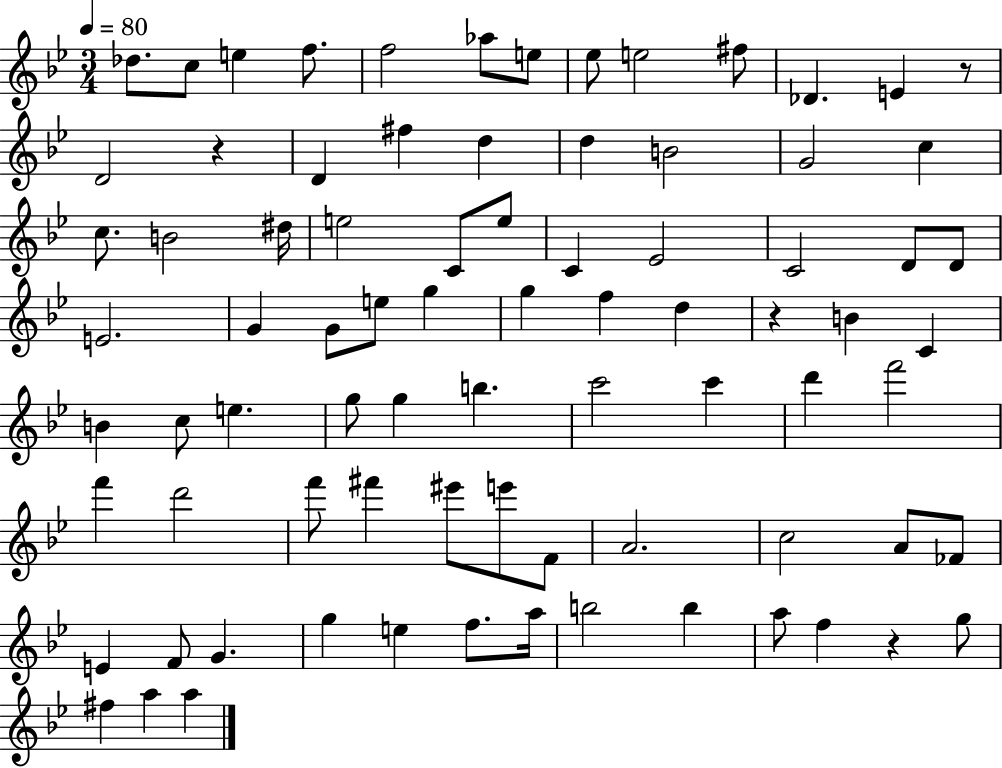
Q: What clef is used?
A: treble